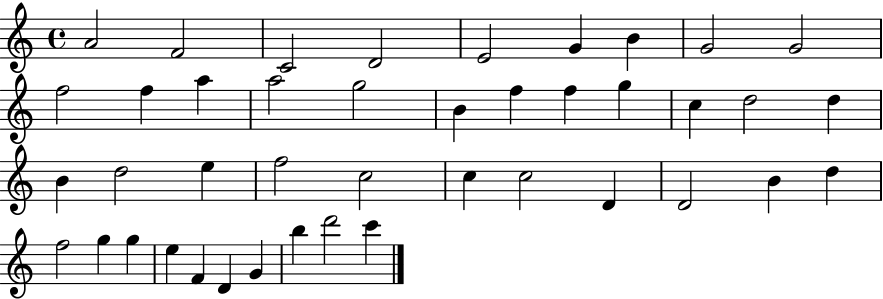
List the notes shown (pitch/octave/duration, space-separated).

A4/h F4/h C4/h D4/h E4/h G4/q B4/q G4/h G4/h F5/h F5/q A5/q A5/h G5/h B4/q F5/q F5/q G5/q C5/q D5/h D5/q B4/q D5/h E5/q F5/h C5/h C5/q C5/h D4/q D4/h B4/q D5/q F5/h G5/q G5/q E5/q F4/q D4/q G4/q B5/q D6/h C6/q